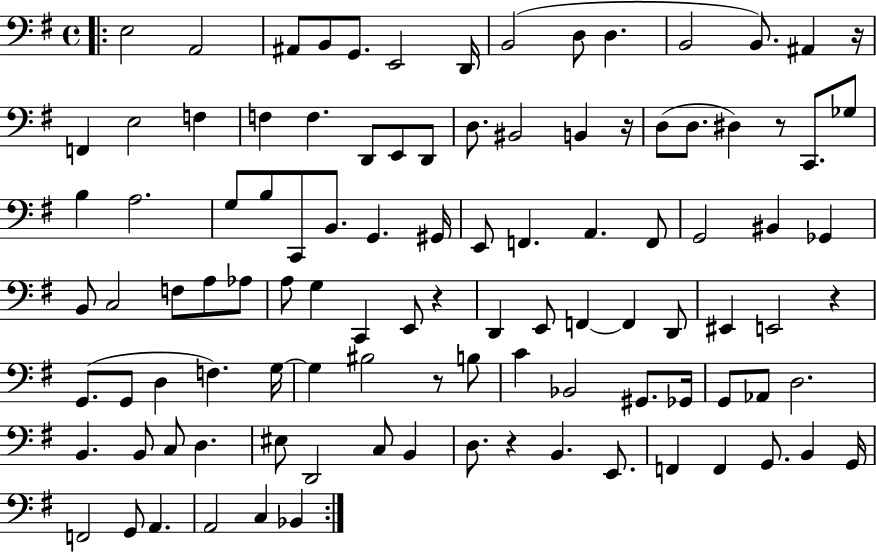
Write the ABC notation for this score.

X:1
T:
M:C
L:1/8
K:G clef=bass
|: E,4 A,,4 | ^A,, B,, G,,3/2 E,,4 D,,/2 | (B,,4 D, D,3 | B,,4 B,,3/2) ^A,,2 z/2 |
=F,,2 E,4 =F,2 | =F,2 =F,3 D,, E,, D,, | D,3/2 ^B,,4 =B,,2 z/2 | (D, D,3/2 ^D,2) z C,,3/2 _G, |
B,2 A,6 | G, B, C,, B,,3/2 G,,3 ^G,,/2 | E,, =F,,3 A,,3 =F,, | G,,4 ^B,,2 _G,,2 |
B,, C,4 =F, A, _A, | A, G,2 C,,2 E,, z2 | D,,2 E,, =F,,2- =F,,2 D,, | ^E,,2 =E,,4 z2 |
(G,,3/2 G,, D,2 =F,3) G,/2- | G,2 ^B,4 z =B, | C2 _B,,4 ^G,,3/2 _G,,/2 | G,, _A,, D,6 |
B,,3 B,, C, D,3 | ^E, D,,4 C, B,,2 | D,3/2 z2 B,,3 E,,3/2 | =F,,2 =F,,2 G,,3/2 B,,2 G,,/2 |
=F,,4 G,, A,,3 | A,,4 C,2 _B,,2 :|